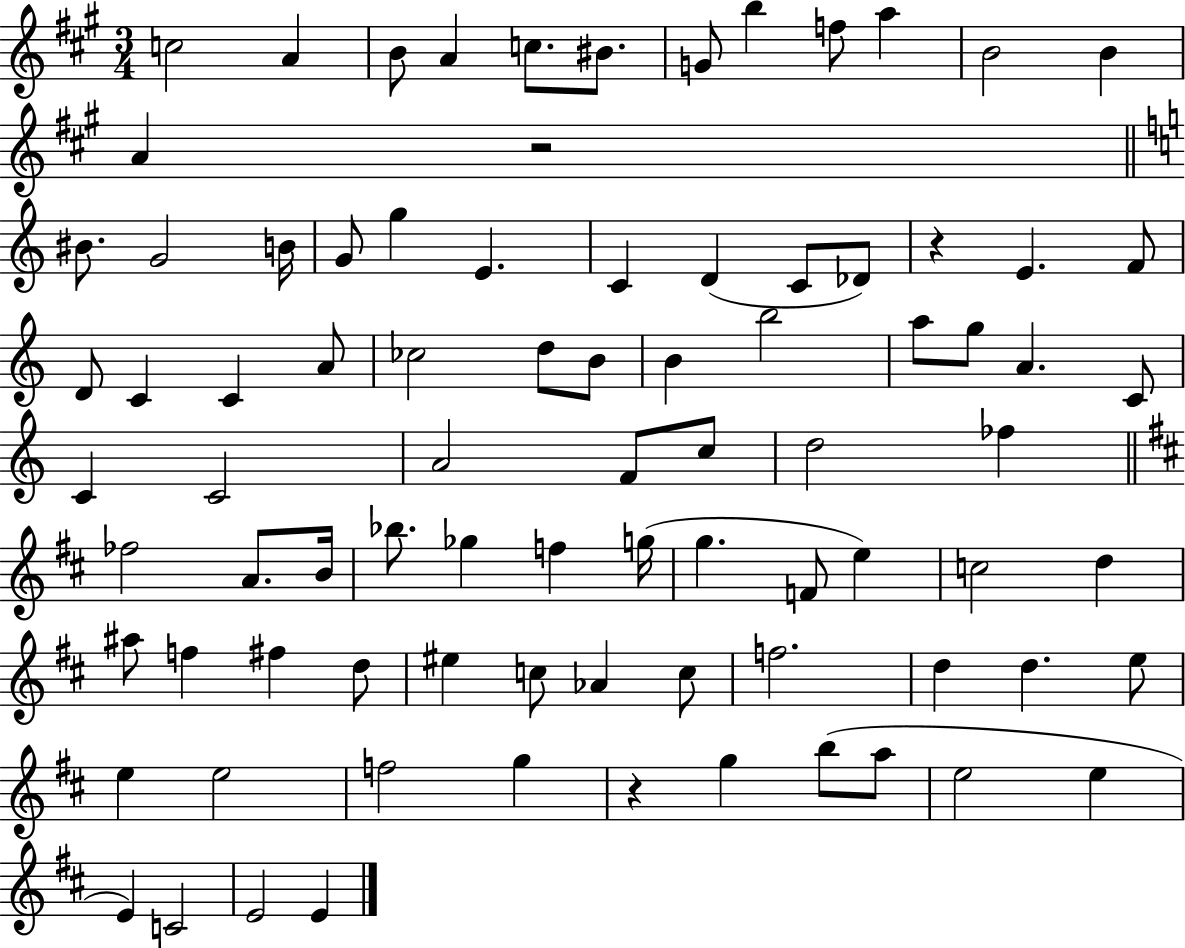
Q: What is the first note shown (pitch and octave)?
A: C5